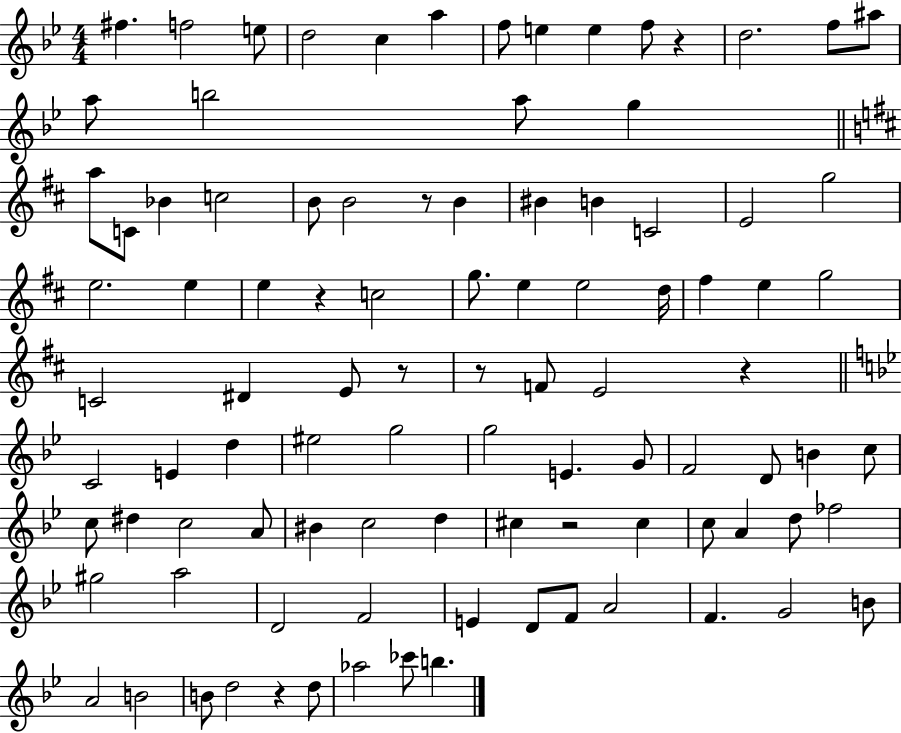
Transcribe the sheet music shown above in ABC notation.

X:1
T:
M:4/4
L:1/8
K:Bb
^f3 =f4 =e | d4 c2 a2 | f =e2 =e2 f z2 | d6 f ^a |
a =b4 a g2 ||
K:D
a =C _B2 =c4 | B B4 z B2 | ^B2 =B2 =C4 | E4 g4 |
e6 e2 | e2 z2 =c4 | g3/2 e2 e4 d/2 | f2 e2 g4 |
=C4 ^D2 E z | z =F E4 z2 ||
K:Bb
C4 =E2 d2 | ^e4 g4 | g4 =E3 G | F4 D =B2 c |
c ^d2 c4 A | ^B2 c4 d2 | ^c2 z4 ^c2 | c A2 d _f4 |
^g4 a4 | D4 F4 | =E2 D F A4 | F3 G4 =B |
A4 =B4 | =B d4 z2 d | _a4 _c' =b3 |]